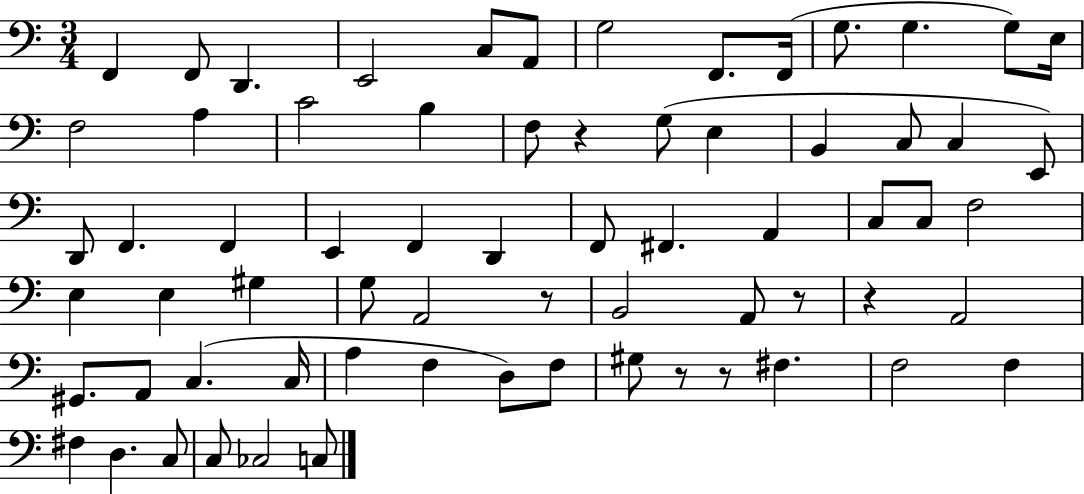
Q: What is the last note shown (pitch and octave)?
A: C3